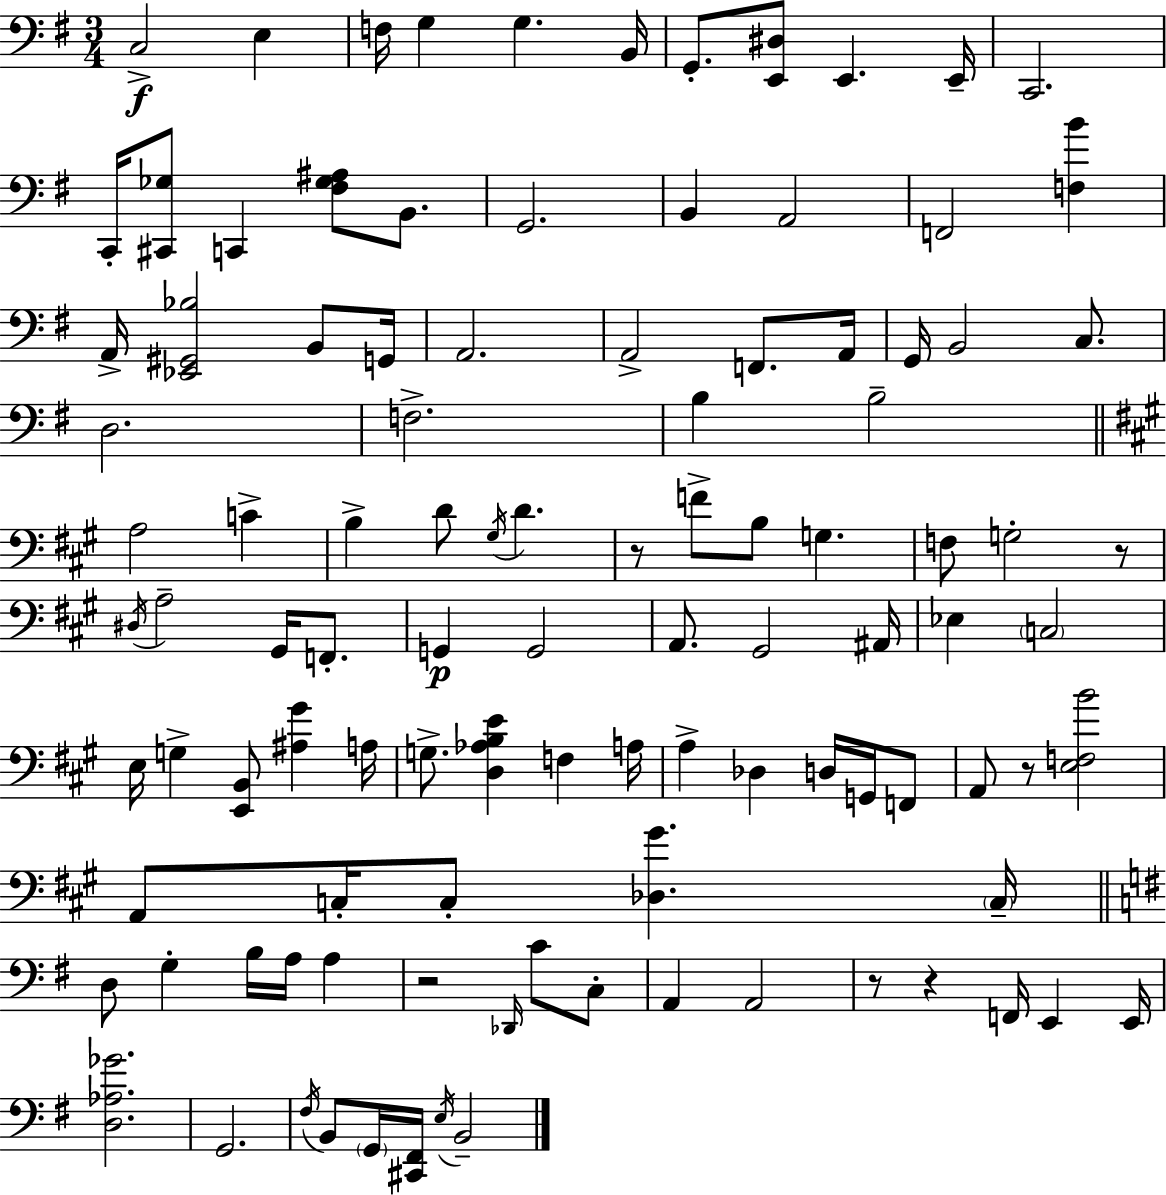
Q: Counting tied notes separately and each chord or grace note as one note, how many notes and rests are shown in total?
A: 106